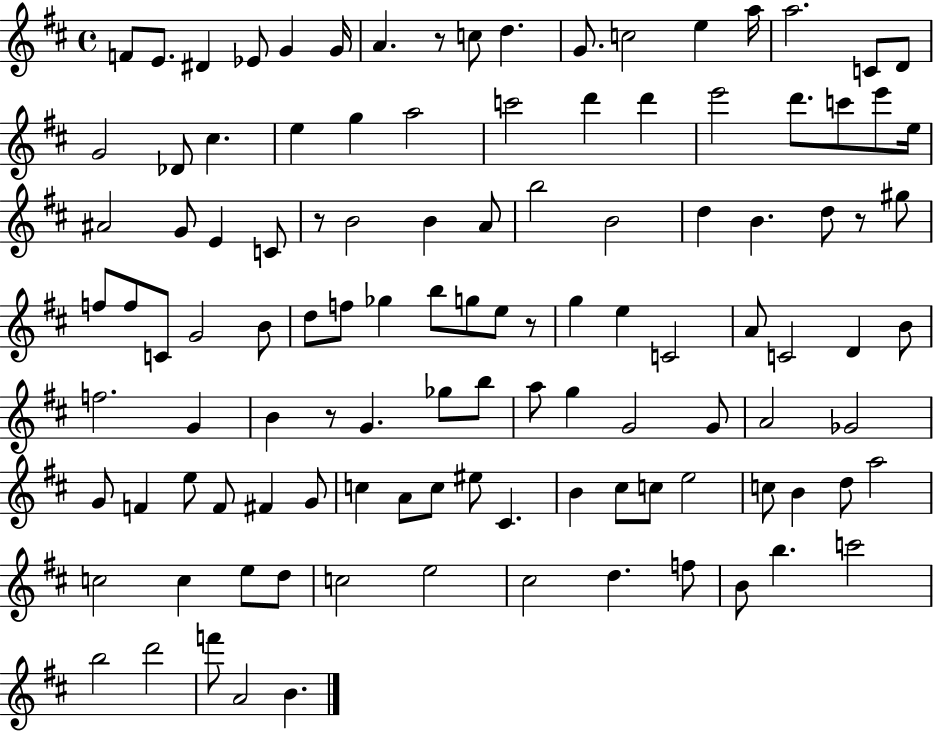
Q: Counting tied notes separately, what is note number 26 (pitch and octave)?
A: E6